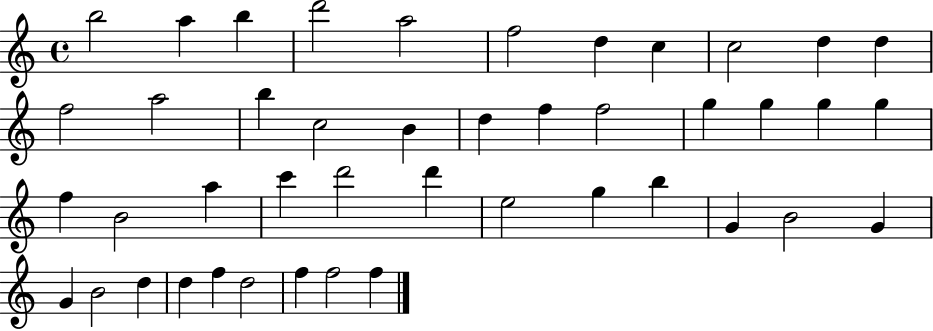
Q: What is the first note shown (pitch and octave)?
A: B5